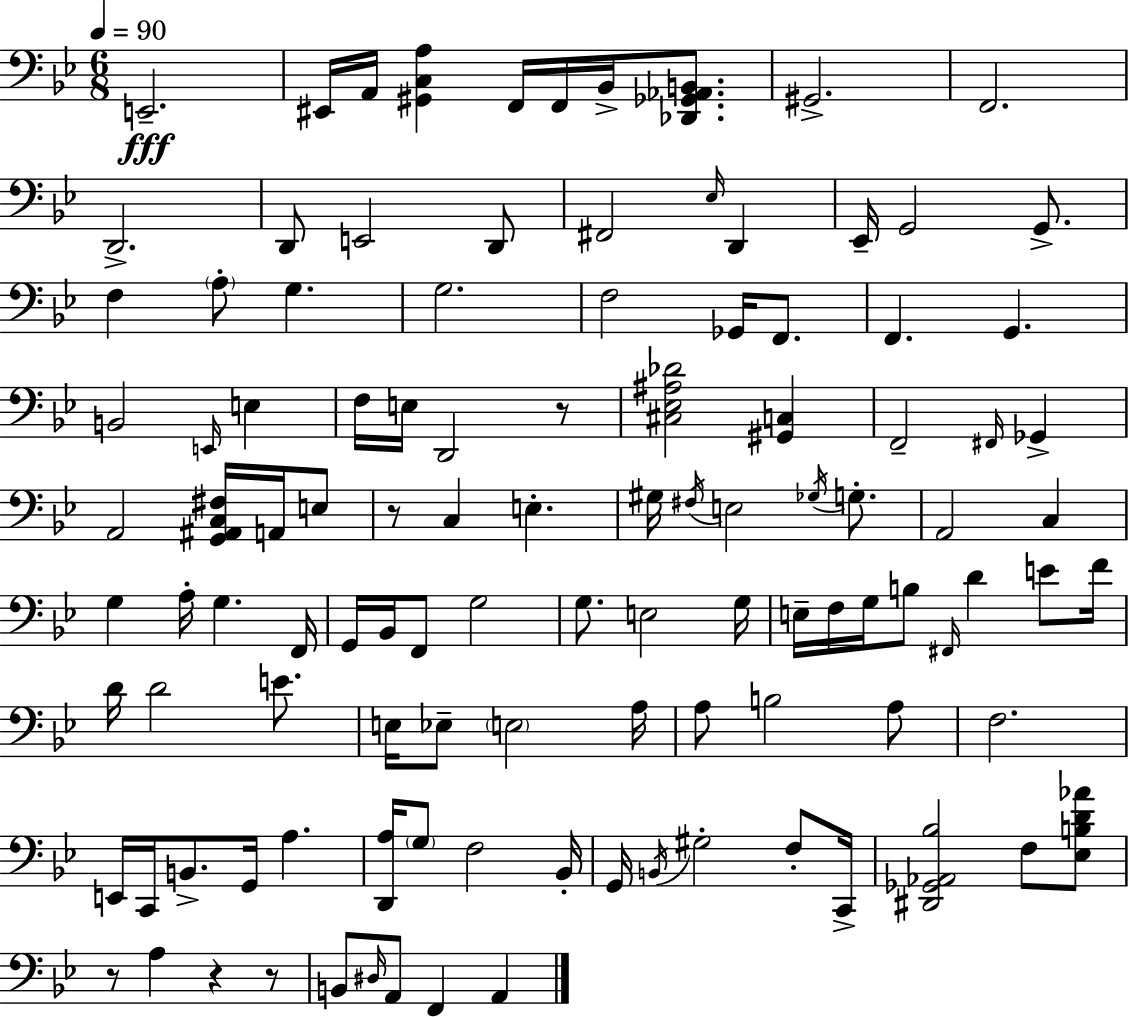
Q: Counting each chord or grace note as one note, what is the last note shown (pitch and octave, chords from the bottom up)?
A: A2